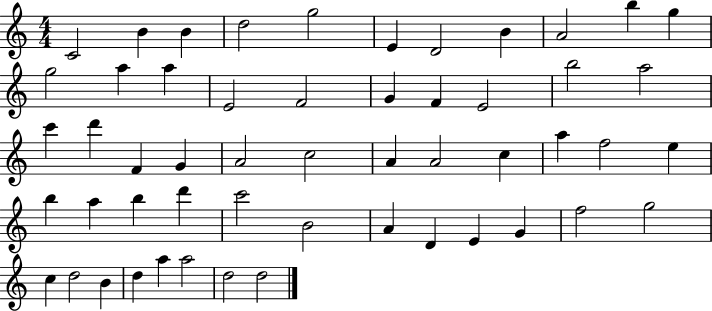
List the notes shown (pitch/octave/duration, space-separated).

C4/h B4/q B4/q D5/h G5/h E4/q D4/h B4/q A4/h B5/q G5/q G5/h A5/q A5/q E4/h F4/h G4/q F4/q E4/h B5/h A5/h C6/q D6/q F4/q G4/q A4/h C5/h A4/q A4/h C5/q A5/q F5/h E5/q B5/q A5/q B5/q D6/q C6/h B4/h A4/q D4/q E4/q G4/q F5/h G5/h C5/q D5/h B4/q D5/q A5/q A5/h D5/h D5/h